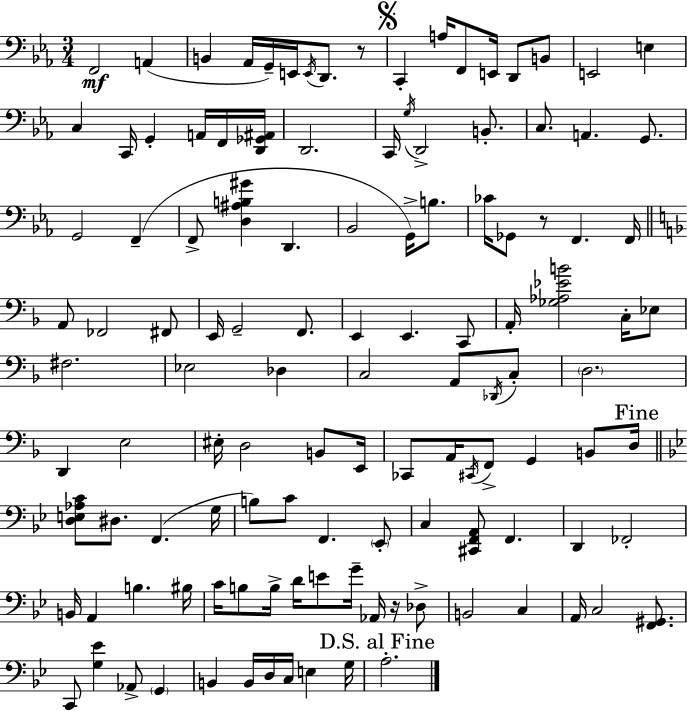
F2/h A2/q B2/q Ab2/s G2/s E2/s {E2/s} D2/e. R/e C2/q A3/s F2/e E2/s D2/e B2/e E2/h E3/q C3/q C2/s G2/q A2/s F2/s [D2,Gb2,A#2]/s D2/h. C2/s {G3/s} D2/h B2/e. C3/e. A2/q. G2/e. G2/h F2/q F2/e [D3,A#3,B3,G#4]/q D2/q. Bb2/h G2/s B3/e. Cb4/s Gb2/e R/e F2/q. F2/s A2/e Fb2/h F#2/e E2/s G2/h F2/e. E2/q E2/q. C2/e A2/s [Gb3,Ab3,Eb4,B4]/h C3/s Eb3/e F#3/h. Eb3/h Db3/q C3/h A2/e {Db2/s} C3/e D3/h. D2/q E3/h E#3/s D3/h B2/e E2/s Cb2/e A2/s {C#2/s} F2/e G2/q B2/e D3/s [D3,E3,Ab3,C4]/e D#3/e. F2/q. G3/s B3/e C4/e F2/q. Eb2/e C3/q [C#2,F2,A2]/e F2/q. D2/q Fb2/h B2/s A2/q B3/q. B#3/s C4/s B3/e B3/s D4/s E4/e G4/s Ab2/s R/s Db3/e B2/h C3/q A2/s C3/h [F2,G#2]/e. C2/e [G3,Eb4]/q Ab2/e G2/q B2/q B2/s D3/s C3/s E3/q G3/s A3/h.